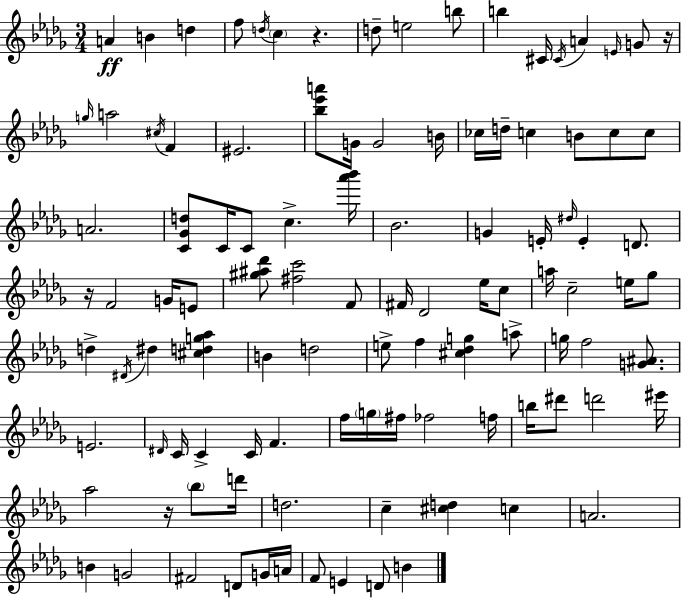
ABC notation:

X:1
T:
M:3/4
L:1/8
K:Bbm
!ff!=A2 =B2 =d2 | f {/=d/2} c2 z3 | !tenuto!=d =e4 =b | =b2 ^C/2 {/^C/2} =A2 {=E/2} =G z/2 |
{=g/2} =a4 {/^c/2} F2 | ^E6 | [be'=a'] =G/2 =G4 =B/2 | _c/2 !tenuto!=d/2 =c2 =B =c =c |
=A6 | [CG=d] C/2 C !accent!c3 [a'b']/2 | B6 | =G2 .=E/2 {^d/2} .=E2 =D3/2 |
z/2 F4 =G/2 =E | [^g^ad'] [^fc']4 =F | ^F/2 D4 e/2 c | =a/2 !tenuto!c4 =e/2 g |
!accent!=d2 {/^D/2} ^d2 [^c=d=ga]2 | =B2 =d4 | !accent!=e f2 [^cd=g]2 !accent!=a | =g/2 f4 [=G^A]3/2 |
=E6 | {^D/2} C/2 !accent!C2 C/2 F3 | f/2 =g/2 ^f/2 _f4 =f/2 | =b/2 ^d' =d'4 ^e'/2 |
a4 z/2 b =d'/2 | =d6 | !tenuto!c2 [^c=d]2 =c2 | =A6 |
=B2 =G4 | ^F4 =D =G/2 =A/2 | F =E2 =D =B2 |]